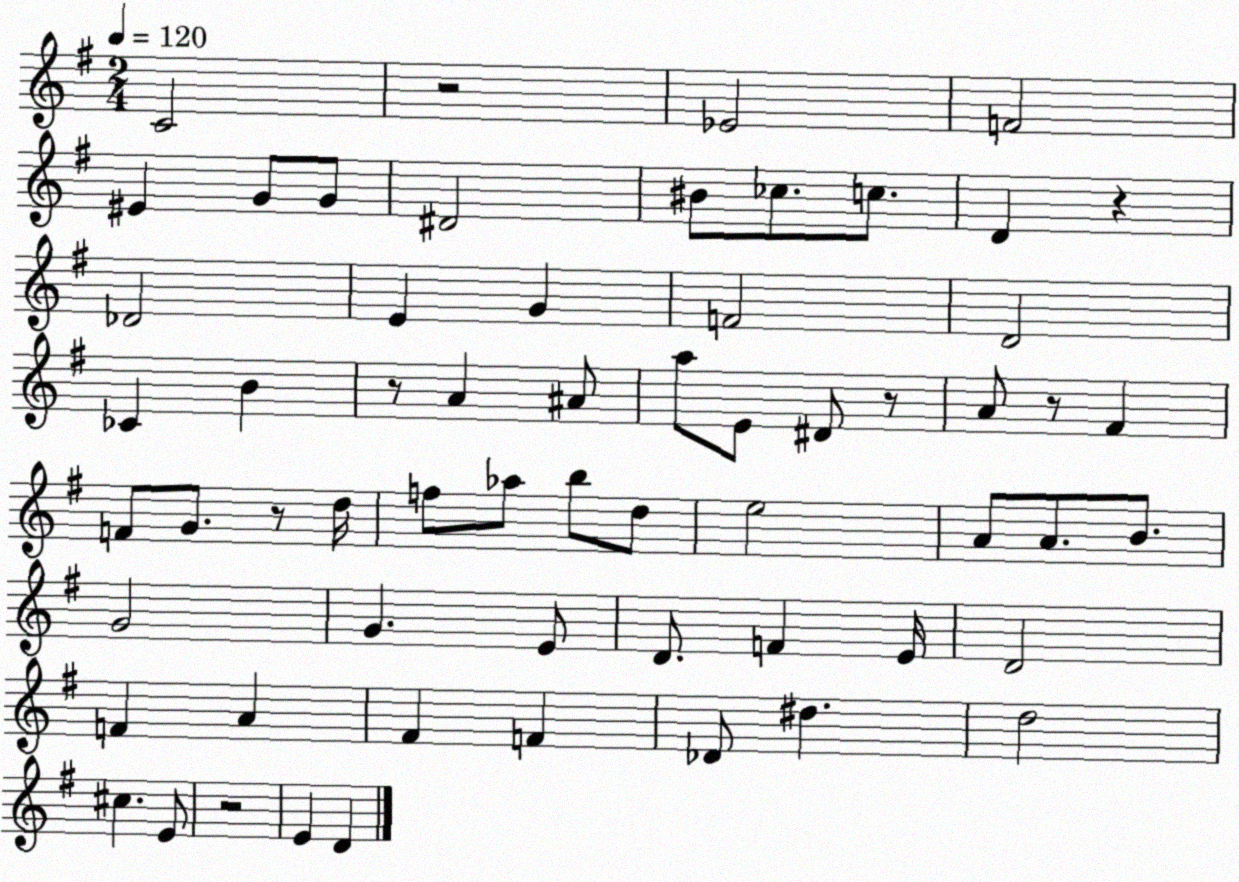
X:1
T:
M:2/4
L:1/8
Q:1/4=120
K:G
C4 | z4 | _E4 | =F4 |
^E2 G G | ^D4 | ^B _c3/2 =c3/2 | D2 z2 |
_D4 | E2 G2 | =F4 | D4 |
_C2 B2 | z A2 ^A | a E ^D z | A z F2 |
=F G3/2 z d/2 | =f _a b d | e4 | A A3/2 B3/2 |
G4 | G3 E | D3/2 =F2 E/2 | D4 |
=F2 A2 | F2 =F2 | _D ^d3 | d4 |
^c3 E | z4 | E2 D2 |]